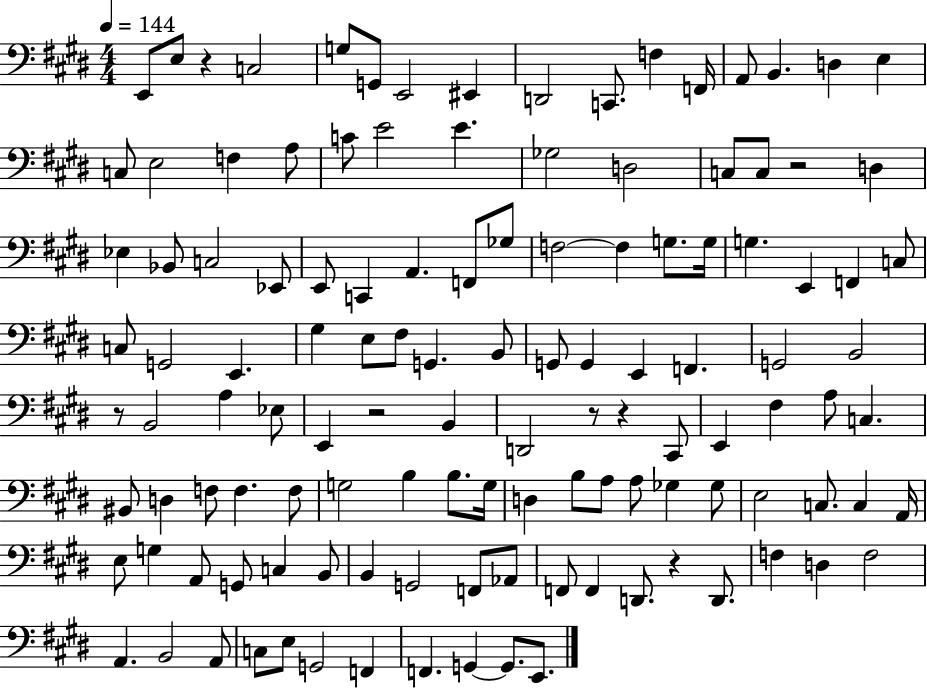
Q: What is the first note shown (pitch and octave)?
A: E2